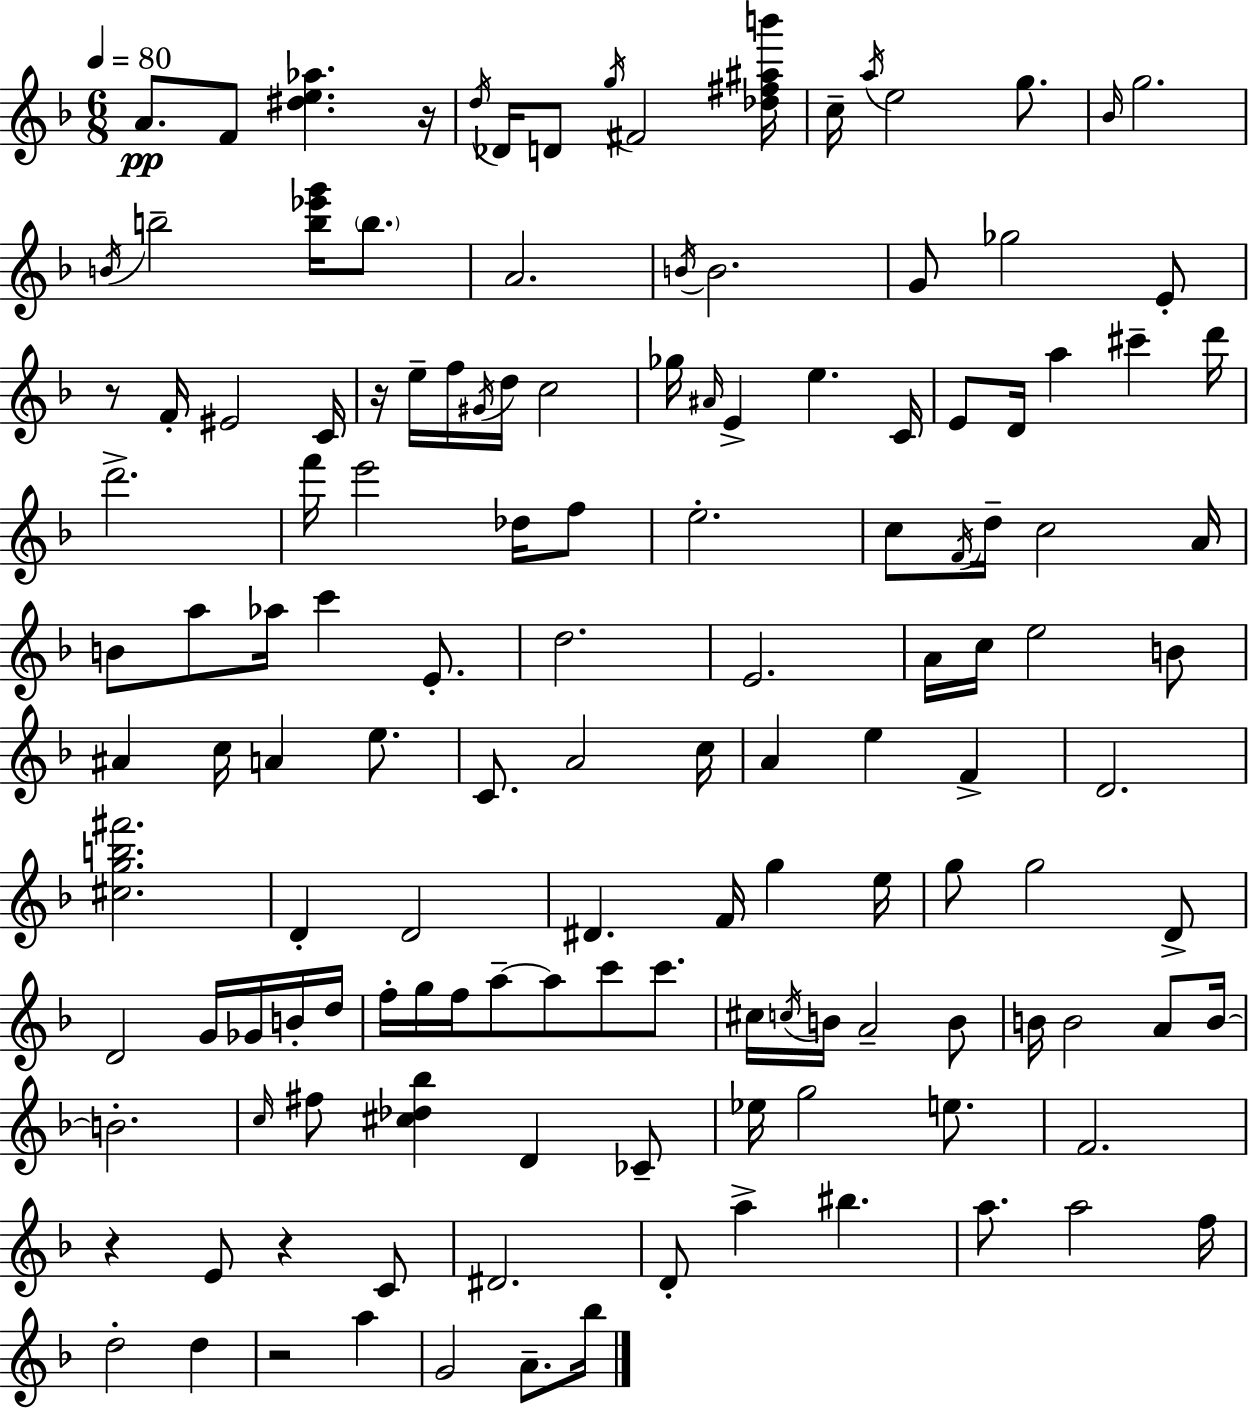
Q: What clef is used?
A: treble